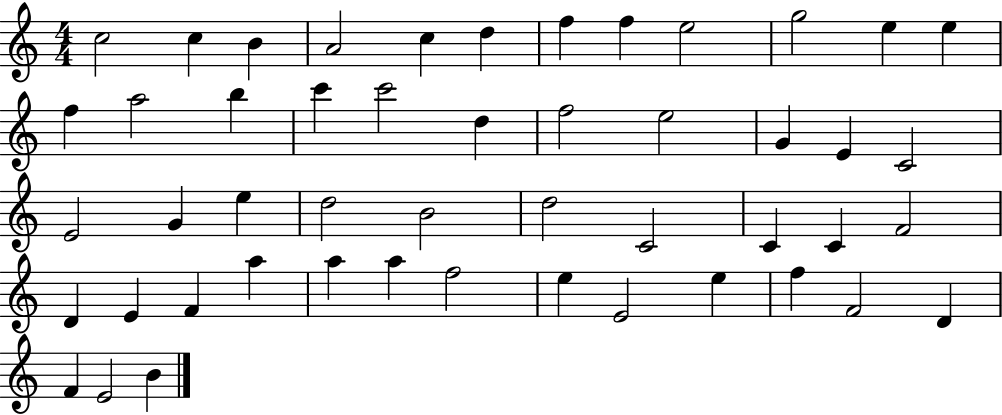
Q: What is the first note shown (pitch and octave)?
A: C5